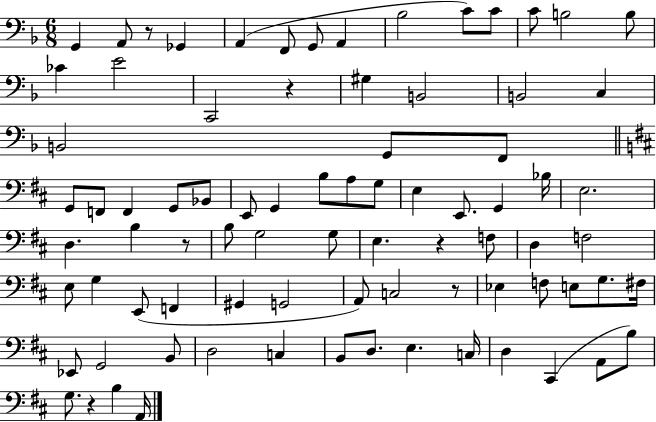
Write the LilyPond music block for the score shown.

{
  \clef bass
  \numericTimeSignature
  \time 6/8
  \key f \major
  g,4 a,8 r8 ges,4 | a,4( f,8 g,8 a,4 | bes2 c'8) c'8 | c'8 b2 b8 | \break ces'4 e'2 | c,2 r4 | gis4 b,2 | b,2 c4 | \break b,2 g,8 f,8 | \bar "||" \break \key b \minor g,8 f,8 f,4 g,8 bes,8 | e,8 g,4 b8 a8 g8 | e4 e,8. g,4 bes16 | e2. | \break d4. b4 r8 | b8 g2 g8 | e4. r4 f8 | d4 f2 | \break e8 g4 e,8( f,4 | gis,4 g,2 | a,8) c2 r8 | ees4 f8 e8 g8. fis16 | \break ees,8 g,2 b,8 | d2 c4 | b,8 d8. e4. c16 | d4 cis,4( a,8 b8) | \break g8. r4 b4 a,16 | \bar "|."
}